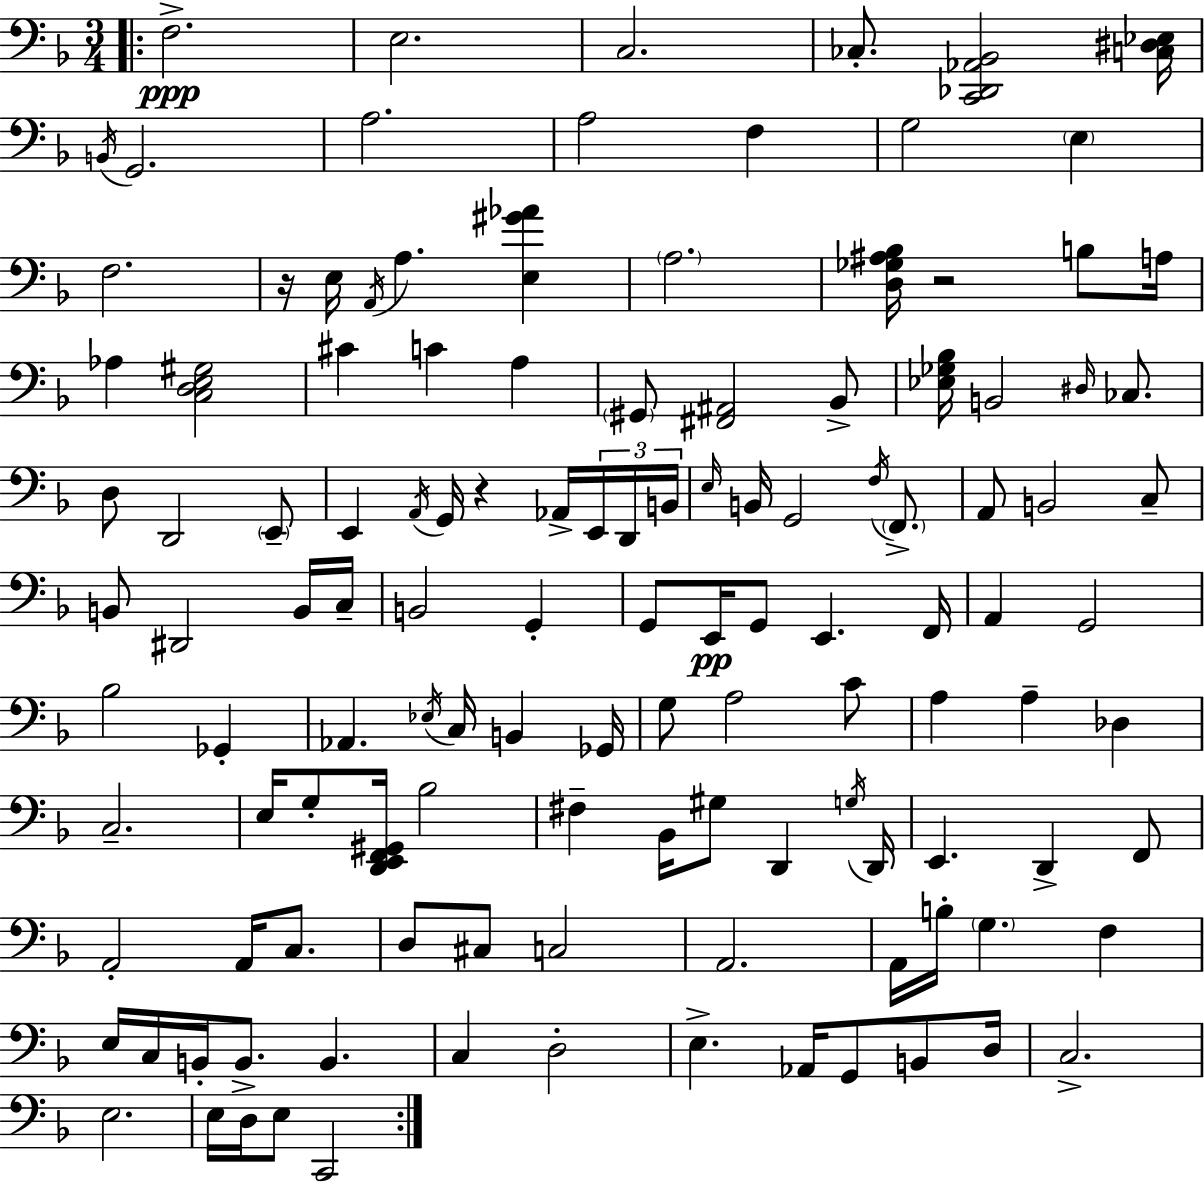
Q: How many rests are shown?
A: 3